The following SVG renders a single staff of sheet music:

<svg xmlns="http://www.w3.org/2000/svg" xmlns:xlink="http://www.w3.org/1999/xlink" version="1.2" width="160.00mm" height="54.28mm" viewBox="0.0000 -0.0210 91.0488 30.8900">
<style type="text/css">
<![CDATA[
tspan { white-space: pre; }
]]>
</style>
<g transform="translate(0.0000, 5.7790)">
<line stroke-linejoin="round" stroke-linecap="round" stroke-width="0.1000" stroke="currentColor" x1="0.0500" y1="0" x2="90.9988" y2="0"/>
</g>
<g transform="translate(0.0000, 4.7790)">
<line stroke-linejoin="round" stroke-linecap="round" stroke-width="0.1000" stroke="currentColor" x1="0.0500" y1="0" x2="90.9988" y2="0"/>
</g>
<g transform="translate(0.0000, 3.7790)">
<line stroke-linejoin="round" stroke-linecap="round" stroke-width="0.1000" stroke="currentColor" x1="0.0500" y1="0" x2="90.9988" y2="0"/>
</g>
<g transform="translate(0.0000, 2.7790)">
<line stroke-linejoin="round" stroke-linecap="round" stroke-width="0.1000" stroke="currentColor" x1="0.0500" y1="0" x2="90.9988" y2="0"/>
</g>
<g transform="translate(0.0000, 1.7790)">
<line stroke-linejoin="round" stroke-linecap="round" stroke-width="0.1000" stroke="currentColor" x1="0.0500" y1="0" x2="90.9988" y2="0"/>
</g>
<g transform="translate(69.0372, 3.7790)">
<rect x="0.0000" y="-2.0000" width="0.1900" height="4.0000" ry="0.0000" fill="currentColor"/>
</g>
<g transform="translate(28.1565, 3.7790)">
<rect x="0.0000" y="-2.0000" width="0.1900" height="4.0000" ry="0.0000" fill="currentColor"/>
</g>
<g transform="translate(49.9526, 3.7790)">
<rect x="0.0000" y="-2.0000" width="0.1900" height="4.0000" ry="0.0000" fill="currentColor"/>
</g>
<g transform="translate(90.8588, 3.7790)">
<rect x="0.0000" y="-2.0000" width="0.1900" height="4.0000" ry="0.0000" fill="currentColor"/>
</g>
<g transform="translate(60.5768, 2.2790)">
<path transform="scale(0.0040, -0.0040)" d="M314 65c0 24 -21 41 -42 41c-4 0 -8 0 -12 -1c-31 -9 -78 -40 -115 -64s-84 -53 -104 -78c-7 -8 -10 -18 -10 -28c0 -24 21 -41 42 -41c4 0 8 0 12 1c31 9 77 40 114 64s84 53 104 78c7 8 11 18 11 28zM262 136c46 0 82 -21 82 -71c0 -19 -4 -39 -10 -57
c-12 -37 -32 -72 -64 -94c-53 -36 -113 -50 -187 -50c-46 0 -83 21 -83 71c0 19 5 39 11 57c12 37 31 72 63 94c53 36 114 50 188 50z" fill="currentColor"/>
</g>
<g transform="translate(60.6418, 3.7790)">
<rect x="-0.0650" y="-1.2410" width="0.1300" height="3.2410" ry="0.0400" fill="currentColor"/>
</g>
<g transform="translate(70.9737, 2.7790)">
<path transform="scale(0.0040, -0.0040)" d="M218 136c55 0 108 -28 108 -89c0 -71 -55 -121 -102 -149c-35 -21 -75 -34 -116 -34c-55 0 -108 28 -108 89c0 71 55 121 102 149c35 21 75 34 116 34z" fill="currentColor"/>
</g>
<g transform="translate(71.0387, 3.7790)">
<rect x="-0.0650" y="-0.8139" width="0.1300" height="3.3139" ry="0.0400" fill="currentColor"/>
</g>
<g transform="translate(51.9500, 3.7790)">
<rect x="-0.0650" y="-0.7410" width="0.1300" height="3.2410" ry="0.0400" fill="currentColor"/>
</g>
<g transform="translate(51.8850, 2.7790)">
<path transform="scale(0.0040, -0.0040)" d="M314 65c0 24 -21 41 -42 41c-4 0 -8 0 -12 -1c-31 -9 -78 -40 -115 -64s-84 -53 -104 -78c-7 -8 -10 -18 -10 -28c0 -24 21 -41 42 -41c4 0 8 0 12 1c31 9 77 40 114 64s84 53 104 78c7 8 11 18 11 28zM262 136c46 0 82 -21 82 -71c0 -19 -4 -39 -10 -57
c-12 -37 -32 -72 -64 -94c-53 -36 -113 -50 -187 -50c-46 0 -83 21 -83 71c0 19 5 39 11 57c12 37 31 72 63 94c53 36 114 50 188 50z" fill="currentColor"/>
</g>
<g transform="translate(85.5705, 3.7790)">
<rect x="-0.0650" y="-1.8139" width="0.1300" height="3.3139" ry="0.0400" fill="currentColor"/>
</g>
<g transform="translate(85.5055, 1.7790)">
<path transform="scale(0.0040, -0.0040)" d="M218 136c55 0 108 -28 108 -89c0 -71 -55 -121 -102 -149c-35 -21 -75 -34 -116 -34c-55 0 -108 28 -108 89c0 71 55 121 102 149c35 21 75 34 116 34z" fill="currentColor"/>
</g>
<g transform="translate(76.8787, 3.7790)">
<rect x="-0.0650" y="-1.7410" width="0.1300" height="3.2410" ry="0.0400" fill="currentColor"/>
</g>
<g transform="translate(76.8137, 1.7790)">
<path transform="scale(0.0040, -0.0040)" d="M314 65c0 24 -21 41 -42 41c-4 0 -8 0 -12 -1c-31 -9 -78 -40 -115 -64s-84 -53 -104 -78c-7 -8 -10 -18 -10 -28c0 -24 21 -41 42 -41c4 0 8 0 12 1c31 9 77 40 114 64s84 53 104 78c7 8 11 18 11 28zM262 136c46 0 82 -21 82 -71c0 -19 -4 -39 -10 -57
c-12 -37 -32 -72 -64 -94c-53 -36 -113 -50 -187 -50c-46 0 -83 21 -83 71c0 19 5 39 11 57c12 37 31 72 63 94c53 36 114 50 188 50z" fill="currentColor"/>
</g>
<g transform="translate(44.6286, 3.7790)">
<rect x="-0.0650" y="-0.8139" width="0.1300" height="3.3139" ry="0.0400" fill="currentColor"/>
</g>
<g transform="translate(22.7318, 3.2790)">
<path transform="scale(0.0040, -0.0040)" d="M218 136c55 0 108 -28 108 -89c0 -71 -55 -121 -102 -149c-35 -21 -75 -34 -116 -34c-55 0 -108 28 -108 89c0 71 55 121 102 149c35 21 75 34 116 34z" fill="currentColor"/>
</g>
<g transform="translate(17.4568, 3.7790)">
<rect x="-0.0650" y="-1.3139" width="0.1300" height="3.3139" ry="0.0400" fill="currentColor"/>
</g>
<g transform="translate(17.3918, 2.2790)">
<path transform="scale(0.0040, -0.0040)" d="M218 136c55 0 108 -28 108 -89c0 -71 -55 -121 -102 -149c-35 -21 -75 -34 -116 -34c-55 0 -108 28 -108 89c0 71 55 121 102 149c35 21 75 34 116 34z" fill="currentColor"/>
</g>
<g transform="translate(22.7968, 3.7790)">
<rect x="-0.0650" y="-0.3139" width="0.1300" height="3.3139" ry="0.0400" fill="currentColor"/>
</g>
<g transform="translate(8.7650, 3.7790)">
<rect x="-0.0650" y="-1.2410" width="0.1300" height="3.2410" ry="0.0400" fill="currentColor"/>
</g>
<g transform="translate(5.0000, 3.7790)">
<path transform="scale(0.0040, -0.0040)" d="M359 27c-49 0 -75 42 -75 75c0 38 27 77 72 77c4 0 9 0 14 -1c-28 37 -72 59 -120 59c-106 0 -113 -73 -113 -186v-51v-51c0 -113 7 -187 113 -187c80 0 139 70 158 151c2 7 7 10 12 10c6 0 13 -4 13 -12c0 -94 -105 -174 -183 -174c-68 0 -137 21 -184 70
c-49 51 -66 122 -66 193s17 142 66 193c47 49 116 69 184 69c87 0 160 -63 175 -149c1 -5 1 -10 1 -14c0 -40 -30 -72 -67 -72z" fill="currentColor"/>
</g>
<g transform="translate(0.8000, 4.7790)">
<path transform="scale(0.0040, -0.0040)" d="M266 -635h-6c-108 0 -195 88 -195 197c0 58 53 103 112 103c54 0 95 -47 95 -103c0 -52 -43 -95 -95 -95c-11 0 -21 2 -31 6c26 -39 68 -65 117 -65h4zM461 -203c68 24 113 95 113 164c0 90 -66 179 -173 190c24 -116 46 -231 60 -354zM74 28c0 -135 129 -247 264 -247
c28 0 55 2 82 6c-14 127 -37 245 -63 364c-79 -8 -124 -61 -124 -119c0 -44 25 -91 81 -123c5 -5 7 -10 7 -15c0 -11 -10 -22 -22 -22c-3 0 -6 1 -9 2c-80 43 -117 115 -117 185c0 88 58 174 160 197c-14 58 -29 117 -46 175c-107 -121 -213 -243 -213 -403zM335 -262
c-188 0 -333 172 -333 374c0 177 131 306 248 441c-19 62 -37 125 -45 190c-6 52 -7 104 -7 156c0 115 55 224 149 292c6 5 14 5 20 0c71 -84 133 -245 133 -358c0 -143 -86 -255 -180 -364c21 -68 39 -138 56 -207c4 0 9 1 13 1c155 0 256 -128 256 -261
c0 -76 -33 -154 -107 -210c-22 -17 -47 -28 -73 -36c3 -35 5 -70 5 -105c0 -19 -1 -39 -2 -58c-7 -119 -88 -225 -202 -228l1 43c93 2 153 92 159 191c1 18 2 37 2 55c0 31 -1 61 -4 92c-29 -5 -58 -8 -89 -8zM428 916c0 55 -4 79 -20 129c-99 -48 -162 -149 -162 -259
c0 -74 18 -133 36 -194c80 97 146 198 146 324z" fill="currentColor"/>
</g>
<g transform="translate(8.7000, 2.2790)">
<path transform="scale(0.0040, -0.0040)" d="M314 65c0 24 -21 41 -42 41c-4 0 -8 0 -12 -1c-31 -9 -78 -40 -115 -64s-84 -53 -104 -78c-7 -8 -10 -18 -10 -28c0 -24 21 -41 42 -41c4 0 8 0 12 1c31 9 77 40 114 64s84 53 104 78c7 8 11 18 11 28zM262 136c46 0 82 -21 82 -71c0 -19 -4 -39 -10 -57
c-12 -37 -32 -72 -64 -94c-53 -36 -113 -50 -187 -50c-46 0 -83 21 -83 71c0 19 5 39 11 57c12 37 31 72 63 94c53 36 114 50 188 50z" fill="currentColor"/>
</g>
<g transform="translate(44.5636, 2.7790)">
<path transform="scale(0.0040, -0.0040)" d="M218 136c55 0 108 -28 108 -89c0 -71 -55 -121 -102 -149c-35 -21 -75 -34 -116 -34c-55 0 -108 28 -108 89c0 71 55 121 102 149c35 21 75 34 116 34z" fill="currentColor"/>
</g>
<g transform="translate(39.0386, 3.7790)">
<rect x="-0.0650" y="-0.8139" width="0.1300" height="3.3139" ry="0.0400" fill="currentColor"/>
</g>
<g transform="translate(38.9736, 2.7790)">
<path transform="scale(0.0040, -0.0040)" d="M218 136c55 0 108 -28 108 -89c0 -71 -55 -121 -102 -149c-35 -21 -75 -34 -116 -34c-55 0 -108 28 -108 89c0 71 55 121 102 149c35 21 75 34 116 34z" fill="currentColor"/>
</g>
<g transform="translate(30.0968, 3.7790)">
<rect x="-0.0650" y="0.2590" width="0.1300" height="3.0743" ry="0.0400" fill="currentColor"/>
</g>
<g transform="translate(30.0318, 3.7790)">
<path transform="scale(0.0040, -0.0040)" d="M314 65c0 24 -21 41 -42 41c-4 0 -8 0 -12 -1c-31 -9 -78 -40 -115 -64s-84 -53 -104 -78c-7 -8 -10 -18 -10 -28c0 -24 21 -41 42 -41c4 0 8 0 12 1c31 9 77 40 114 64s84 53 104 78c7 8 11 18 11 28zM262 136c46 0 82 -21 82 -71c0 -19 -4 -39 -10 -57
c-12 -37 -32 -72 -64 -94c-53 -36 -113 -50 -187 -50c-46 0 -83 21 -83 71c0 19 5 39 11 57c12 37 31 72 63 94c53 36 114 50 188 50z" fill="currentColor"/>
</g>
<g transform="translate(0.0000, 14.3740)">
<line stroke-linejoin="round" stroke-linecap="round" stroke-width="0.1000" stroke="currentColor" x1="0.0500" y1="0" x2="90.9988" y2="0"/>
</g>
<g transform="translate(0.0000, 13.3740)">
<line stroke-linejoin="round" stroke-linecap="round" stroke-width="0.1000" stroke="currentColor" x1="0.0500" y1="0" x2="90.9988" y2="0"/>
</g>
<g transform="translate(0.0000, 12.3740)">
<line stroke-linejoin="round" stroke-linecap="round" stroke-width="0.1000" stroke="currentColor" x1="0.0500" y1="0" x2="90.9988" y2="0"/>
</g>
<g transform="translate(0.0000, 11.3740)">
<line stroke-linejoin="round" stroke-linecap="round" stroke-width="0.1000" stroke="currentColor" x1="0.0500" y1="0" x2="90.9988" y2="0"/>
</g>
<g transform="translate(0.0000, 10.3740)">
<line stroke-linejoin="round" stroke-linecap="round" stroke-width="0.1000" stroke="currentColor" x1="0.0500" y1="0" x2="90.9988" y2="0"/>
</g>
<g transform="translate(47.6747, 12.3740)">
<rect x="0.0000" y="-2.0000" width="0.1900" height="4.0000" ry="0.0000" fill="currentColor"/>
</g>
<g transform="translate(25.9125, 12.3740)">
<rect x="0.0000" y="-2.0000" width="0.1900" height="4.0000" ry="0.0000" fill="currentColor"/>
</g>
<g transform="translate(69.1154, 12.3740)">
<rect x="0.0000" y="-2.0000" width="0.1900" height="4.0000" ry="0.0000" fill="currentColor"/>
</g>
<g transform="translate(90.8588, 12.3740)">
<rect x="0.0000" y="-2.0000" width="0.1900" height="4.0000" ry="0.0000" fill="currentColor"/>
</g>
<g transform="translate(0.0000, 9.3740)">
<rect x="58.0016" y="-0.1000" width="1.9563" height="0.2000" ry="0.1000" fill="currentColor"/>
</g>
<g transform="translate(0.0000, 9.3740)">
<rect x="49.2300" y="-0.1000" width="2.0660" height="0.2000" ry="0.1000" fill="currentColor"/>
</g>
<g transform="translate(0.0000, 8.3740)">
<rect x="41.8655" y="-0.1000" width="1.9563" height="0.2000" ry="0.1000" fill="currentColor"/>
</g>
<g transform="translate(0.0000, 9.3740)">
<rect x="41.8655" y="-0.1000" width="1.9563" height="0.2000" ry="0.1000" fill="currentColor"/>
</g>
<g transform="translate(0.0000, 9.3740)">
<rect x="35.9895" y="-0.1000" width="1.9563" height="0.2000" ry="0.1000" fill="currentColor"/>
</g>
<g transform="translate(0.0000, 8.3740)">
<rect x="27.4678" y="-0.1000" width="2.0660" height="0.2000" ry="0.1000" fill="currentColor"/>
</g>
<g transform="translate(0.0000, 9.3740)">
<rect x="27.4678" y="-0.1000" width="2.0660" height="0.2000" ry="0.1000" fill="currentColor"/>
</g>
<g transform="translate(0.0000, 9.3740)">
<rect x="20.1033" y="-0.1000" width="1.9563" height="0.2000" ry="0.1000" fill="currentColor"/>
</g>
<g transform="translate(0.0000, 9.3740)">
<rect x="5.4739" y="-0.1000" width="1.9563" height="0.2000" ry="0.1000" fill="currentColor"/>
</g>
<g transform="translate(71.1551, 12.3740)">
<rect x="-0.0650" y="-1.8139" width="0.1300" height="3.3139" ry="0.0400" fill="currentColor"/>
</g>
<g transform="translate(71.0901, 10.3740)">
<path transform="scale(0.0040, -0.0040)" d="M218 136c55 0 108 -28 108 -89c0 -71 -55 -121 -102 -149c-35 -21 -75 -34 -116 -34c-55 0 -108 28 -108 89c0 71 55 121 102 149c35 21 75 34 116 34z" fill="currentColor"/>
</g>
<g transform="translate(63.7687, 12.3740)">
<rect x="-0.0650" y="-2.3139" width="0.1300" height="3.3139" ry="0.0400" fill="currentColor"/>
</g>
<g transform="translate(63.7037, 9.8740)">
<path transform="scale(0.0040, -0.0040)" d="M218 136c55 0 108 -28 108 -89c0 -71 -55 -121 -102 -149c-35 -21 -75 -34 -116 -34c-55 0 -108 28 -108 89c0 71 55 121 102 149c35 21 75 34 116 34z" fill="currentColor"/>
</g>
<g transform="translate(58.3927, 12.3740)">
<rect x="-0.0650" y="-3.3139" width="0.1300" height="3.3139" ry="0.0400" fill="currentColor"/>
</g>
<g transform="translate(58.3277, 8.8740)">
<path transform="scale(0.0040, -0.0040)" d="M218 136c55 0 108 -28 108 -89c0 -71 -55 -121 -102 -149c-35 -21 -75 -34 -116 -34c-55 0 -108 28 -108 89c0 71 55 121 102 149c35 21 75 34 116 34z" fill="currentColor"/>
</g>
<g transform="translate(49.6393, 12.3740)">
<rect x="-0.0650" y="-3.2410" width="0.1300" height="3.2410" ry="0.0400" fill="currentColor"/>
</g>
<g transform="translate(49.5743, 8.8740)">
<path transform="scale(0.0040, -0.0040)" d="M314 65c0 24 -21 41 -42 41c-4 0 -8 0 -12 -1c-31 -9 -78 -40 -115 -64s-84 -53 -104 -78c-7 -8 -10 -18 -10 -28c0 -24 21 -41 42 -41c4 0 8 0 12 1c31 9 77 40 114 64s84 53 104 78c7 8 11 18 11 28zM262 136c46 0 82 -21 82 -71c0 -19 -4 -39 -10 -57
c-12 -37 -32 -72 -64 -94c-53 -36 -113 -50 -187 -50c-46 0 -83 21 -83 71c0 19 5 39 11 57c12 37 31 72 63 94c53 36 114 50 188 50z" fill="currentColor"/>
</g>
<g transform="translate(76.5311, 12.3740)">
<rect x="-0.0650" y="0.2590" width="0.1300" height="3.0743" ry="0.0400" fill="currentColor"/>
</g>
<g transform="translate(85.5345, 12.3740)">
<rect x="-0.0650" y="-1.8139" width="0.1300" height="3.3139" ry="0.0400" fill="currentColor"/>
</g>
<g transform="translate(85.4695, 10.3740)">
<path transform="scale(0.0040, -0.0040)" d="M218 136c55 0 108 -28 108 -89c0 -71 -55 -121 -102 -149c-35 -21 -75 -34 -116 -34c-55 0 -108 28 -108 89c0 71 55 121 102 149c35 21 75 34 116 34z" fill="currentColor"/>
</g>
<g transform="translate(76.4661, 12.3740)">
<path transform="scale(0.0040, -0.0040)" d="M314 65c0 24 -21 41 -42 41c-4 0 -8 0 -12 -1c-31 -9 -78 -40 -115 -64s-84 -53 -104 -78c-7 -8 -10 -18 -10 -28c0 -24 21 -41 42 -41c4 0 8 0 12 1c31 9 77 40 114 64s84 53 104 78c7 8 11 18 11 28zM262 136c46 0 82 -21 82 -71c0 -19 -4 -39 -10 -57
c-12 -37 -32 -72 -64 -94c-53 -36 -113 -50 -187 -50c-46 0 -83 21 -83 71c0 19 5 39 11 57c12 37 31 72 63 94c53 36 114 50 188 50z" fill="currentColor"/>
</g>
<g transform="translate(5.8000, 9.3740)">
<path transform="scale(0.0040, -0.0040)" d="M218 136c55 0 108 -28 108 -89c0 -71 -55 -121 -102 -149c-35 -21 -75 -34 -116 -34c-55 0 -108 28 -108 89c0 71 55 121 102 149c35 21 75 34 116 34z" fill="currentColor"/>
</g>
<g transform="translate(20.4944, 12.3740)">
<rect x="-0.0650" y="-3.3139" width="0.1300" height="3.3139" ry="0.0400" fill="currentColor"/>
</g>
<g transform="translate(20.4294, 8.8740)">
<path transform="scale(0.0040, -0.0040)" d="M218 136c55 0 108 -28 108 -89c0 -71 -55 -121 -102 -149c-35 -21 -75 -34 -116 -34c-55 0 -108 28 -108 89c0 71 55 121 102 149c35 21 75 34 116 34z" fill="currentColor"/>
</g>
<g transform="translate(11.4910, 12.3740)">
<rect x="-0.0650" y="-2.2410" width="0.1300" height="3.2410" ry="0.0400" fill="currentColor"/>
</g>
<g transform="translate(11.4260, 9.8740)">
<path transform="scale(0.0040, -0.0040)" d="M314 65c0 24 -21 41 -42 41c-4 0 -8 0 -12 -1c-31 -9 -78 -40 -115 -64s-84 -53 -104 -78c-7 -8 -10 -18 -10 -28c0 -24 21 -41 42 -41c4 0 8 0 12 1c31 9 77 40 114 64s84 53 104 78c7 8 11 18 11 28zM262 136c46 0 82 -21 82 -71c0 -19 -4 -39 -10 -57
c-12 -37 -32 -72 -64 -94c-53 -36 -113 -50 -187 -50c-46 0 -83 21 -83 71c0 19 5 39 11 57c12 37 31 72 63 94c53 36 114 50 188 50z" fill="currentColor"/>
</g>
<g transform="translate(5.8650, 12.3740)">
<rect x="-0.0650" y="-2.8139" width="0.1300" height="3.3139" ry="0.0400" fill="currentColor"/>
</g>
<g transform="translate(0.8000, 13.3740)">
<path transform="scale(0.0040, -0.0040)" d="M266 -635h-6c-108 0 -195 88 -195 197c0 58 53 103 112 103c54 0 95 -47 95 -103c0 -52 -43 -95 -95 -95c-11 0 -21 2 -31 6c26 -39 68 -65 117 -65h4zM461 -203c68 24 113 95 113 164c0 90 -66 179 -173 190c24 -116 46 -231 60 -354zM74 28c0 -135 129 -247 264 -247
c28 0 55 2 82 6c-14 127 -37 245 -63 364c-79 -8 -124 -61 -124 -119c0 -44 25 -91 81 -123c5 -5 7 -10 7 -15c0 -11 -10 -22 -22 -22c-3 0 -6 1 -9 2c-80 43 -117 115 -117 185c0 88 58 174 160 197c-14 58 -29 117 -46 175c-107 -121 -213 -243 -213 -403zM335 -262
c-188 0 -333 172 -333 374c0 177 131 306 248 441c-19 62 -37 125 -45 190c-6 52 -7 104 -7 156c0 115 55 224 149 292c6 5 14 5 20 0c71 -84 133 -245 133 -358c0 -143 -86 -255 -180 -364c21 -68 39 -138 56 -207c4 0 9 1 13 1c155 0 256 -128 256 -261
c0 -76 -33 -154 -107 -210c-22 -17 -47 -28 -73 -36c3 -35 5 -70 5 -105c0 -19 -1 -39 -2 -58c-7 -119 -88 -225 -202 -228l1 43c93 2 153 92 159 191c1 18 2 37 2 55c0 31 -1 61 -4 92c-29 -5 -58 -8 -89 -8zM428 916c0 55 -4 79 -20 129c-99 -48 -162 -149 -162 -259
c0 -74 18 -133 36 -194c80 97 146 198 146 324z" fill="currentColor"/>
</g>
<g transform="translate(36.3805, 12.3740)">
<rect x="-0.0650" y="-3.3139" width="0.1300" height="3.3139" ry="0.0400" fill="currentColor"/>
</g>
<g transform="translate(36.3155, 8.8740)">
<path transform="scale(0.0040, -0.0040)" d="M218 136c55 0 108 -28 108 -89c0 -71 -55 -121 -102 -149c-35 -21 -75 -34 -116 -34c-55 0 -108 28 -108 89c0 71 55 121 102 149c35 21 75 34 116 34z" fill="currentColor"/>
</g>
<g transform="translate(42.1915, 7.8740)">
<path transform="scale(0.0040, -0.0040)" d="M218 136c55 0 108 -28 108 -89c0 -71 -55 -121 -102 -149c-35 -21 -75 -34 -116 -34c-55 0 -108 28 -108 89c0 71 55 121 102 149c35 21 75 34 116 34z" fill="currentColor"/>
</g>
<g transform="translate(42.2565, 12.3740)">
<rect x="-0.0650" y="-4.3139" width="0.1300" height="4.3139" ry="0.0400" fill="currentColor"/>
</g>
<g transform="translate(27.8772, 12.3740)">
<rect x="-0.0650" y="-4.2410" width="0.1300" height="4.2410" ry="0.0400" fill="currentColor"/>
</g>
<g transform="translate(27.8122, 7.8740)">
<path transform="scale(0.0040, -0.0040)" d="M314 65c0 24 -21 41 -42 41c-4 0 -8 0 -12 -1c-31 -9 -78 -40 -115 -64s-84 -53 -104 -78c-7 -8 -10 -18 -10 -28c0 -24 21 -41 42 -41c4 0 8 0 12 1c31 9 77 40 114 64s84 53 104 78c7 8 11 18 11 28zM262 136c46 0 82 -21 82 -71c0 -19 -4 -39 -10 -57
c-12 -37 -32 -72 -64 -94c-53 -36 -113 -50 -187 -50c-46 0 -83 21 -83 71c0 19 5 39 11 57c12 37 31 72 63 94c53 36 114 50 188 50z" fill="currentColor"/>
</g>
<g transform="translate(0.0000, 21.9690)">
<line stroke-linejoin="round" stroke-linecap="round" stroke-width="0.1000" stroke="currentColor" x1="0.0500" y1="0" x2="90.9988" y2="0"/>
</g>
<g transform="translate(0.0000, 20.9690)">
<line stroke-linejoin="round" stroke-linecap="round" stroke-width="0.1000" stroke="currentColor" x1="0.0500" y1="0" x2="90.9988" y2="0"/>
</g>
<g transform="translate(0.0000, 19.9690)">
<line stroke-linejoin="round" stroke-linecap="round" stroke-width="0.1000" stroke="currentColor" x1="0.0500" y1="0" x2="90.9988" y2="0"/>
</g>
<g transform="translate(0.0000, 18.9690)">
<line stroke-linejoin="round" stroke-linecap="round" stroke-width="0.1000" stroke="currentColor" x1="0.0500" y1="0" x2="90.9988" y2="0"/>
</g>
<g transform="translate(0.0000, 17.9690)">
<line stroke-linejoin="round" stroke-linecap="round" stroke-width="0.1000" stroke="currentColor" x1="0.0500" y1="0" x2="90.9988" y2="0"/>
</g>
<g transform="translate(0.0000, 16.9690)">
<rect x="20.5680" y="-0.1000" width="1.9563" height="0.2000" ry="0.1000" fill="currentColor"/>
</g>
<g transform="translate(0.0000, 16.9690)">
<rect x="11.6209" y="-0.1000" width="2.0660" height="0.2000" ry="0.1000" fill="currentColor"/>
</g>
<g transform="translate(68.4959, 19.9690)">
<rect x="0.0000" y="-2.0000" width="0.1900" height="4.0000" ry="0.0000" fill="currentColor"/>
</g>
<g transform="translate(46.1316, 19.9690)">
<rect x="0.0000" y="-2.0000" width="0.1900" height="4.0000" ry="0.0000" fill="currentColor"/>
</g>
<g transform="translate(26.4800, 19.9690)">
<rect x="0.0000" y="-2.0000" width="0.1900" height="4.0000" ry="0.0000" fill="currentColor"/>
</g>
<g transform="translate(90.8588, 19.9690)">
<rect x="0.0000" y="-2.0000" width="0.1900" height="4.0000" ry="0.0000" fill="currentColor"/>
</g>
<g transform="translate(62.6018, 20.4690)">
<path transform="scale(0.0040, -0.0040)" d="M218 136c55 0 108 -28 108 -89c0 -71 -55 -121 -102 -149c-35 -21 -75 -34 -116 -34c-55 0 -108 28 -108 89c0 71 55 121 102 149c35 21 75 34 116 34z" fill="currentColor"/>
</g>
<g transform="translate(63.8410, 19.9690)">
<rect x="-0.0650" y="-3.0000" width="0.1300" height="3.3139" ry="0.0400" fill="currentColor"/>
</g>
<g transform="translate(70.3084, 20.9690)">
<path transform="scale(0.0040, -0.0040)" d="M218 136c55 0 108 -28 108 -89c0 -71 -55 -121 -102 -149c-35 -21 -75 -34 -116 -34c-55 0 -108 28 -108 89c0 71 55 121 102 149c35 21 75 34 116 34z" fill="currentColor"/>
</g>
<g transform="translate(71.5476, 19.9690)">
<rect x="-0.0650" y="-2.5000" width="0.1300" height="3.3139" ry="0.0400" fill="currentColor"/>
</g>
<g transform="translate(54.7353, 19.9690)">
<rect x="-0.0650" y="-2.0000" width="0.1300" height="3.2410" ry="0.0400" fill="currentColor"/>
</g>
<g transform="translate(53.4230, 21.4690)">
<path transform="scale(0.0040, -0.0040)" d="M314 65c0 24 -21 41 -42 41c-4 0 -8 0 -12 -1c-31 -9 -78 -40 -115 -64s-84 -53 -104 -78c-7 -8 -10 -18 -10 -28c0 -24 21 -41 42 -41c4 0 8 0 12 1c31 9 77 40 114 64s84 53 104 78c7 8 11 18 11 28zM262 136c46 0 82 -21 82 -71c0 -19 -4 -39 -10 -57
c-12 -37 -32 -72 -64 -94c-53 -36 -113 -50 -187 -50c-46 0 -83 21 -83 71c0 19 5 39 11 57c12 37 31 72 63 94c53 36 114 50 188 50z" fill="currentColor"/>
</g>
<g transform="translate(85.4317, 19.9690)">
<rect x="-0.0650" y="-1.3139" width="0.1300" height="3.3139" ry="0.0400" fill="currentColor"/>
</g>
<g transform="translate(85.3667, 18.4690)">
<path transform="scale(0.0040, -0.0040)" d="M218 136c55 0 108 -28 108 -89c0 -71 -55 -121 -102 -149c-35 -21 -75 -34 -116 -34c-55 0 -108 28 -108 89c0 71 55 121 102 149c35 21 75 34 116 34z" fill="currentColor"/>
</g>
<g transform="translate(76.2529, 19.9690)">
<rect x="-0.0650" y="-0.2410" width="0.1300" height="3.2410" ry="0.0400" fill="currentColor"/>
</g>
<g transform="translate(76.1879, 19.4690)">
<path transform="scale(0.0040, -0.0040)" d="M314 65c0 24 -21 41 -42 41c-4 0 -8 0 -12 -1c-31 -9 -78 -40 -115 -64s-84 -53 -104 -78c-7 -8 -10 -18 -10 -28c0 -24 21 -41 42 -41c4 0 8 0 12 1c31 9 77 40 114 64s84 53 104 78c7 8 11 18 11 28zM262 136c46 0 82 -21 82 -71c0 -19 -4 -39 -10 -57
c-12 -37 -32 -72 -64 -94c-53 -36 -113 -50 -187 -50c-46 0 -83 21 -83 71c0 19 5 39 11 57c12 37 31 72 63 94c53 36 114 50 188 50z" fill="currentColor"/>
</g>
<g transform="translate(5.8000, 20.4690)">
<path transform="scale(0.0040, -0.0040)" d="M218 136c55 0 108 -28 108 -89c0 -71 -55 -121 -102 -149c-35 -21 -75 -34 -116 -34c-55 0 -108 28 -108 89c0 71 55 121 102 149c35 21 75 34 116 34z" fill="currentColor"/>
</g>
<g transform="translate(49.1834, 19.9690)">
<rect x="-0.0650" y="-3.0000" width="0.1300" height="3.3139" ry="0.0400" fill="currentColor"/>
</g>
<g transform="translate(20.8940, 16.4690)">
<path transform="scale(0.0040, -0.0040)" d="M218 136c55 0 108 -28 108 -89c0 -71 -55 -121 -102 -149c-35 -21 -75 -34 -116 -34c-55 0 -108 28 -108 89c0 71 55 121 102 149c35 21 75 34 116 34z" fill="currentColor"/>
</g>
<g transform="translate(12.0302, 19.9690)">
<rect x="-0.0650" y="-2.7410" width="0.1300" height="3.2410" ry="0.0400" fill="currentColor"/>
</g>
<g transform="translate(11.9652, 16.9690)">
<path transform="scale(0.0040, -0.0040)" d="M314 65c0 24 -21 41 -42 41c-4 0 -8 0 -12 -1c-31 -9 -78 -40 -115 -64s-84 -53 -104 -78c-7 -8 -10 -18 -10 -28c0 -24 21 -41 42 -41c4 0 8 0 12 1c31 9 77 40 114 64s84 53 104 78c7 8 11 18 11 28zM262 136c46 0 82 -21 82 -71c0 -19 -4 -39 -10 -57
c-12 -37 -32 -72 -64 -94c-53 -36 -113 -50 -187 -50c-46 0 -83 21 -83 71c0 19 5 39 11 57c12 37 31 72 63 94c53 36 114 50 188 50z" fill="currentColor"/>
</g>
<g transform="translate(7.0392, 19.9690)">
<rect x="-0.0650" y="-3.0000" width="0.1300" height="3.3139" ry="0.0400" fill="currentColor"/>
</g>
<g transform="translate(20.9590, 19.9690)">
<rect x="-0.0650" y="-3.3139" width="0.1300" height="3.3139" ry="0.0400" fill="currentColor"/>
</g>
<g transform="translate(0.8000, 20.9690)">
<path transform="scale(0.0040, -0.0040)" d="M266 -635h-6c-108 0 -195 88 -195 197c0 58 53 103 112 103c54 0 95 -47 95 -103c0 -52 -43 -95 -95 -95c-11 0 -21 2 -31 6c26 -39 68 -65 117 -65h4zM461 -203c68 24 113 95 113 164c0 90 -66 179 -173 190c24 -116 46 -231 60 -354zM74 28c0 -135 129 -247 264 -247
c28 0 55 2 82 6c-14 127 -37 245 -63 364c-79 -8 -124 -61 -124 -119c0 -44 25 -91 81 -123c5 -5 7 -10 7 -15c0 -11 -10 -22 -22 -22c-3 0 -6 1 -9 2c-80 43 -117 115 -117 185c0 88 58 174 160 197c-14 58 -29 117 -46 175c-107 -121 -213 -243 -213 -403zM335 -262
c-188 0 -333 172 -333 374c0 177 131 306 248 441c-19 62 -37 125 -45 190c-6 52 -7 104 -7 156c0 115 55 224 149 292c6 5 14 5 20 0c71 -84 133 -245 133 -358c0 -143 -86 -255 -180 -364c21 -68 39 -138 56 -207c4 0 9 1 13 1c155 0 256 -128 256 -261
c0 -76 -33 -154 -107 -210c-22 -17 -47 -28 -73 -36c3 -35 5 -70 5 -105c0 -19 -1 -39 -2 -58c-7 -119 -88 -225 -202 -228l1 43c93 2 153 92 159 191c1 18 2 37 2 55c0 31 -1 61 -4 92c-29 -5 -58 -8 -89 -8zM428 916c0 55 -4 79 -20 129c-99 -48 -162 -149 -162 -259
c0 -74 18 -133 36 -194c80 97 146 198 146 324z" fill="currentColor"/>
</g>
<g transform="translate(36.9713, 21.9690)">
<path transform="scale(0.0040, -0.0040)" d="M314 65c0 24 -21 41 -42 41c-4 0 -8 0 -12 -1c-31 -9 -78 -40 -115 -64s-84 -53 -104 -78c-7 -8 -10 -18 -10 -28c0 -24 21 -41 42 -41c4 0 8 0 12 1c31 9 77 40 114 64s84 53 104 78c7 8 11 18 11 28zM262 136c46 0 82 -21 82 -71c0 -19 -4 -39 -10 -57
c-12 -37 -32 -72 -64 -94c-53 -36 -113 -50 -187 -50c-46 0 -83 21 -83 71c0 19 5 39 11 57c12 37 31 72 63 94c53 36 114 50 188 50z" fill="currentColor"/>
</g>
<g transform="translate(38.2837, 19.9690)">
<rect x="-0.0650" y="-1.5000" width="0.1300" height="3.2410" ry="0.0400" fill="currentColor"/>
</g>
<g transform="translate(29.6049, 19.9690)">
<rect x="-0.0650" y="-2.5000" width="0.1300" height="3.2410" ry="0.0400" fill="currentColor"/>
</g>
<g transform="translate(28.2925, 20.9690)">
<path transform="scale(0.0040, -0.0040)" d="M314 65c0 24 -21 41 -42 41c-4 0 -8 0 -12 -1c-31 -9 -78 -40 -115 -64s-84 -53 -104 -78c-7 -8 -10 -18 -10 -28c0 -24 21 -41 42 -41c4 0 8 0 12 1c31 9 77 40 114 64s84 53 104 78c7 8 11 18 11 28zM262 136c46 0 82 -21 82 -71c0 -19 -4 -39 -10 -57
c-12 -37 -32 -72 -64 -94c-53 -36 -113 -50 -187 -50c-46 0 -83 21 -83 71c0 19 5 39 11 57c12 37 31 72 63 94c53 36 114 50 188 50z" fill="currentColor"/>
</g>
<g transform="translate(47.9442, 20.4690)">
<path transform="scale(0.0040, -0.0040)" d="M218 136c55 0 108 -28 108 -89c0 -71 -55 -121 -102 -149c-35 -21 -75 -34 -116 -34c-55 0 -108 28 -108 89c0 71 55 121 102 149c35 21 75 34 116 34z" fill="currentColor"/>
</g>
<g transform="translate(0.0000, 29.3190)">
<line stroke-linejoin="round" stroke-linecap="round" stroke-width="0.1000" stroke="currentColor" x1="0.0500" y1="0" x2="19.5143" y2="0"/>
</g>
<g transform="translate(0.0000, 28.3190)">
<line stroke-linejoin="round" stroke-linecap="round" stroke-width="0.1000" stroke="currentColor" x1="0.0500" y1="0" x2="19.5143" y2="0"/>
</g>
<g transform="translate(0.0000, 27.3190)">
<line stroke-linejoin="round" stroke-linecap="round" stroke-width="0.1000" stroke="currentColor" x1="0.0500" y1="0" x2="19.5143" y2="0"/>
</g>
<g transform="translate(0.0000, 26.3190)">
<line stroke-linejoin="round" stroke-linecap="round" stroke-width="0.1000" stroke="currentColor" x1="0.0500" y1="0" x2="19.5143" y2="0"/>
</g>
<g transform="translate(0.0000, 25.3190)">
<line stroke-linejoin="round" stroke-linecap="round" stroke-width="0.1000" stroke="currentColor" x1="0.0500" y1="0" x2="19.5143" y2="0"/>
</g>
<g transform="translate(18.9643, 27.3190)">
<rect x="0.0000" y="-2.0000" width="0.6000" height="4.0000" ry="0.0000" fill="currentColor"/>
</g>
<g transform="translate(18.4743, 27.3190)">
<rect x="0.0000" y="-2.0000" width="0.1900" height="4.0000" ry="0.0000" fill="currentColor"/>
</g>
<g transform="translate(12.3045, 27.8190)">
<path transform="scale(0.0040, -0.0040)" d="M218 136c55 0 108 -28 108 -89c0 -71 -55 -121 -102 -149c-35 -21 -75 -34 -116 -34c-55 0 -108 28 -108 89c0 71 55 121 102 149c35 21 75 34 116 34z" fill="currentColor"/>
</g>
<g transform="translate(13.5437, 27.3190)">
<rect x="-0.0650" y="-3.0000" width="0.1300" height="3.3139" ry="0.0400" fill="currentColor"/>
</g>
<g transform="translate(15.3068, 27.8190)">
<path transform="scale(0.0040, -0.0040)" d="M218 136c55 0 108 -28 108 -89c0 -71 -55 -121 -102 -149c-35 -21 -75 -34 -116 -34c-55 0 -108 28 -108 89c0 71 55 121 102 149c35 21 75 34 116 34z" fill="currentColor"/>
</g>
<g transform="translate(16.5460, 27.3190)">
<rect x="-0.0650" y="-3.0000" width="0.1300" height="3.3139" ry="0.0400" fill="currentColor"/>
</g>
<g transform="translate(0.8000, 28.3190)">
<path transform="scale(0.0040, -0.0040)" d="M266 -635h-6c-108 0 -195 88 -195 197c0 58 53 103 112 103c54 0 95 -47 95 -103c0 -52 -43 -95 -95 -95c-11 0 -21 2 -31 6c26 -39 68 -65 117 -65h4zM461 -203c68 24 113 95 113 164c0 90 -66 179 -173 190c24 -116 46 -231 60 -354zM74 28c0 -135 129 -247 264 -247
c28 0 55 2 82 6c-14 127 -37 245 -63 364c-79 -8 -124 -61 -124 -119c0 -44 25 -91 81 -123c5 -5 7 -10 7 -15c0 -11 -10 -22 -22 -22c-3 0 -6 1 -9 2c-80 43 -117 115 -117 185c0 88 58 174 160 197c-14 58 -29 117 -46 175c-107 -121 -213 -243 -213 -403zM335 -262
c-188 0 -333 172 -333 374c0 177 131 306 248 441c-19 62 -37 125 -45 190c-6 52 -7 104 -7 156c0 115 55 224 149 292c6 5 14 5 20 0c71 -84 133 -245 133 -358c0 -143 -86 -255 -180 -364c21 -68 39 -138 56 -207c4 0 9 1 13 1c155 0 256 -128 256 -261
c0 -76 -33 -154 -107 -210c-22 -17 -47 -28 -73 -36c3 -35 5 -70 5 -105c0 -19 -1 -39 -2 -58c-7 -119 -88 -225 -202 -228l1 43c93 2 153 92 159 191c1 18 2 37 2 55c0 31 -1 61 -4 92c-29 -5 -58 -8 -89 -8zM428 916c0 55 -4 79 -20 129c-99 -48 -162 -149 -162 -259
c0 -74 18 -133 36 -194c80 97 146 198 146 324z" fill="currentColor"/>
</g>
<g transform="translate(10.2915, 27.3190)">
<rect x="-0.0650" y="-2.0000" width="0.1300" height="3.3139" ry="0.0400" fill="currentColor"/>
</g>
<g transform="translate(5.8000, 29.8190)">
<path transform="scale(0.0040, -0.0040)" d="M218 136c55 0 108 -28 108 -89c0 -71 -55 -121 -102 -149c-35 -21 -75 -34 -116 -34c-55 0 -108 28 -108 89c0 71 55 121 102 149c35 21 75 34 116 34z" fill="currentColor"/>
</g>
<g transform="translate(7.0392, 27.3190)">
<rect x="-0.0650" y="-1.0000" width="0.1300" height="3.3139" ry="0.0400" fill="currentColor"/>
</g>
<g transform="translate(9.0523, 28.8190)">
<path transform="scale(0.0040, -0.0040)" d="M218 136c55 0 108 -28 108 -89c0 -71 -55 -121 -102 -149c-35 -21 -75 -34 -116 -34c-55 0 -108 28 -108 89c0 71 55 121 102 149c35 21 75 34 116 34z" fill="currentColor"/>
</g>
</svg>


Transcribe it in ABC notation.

X:1
T:
M:C
L:1/8
K:C
e4 e2 c2 | B4 d2 d2 | d4 e4 | d2 f4 f2 |
a2 g4 b2 | d'4 b2 d'2 | b4 b2 g2 | f2 B4 f2 |
A2 a4 b2 | G4 E4 | A2 F4 A2 | G2 c4 e2 |
D2 F2 A2 A2 |]